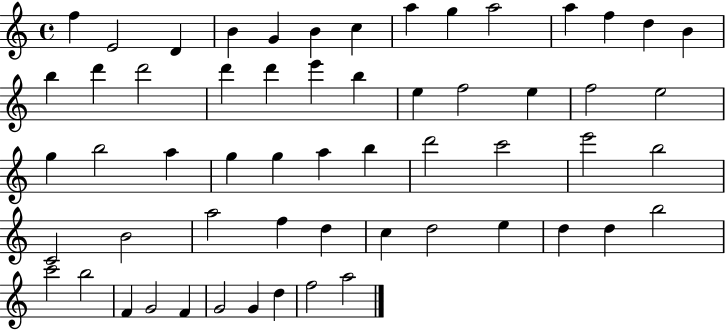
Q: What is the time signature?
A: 4/4